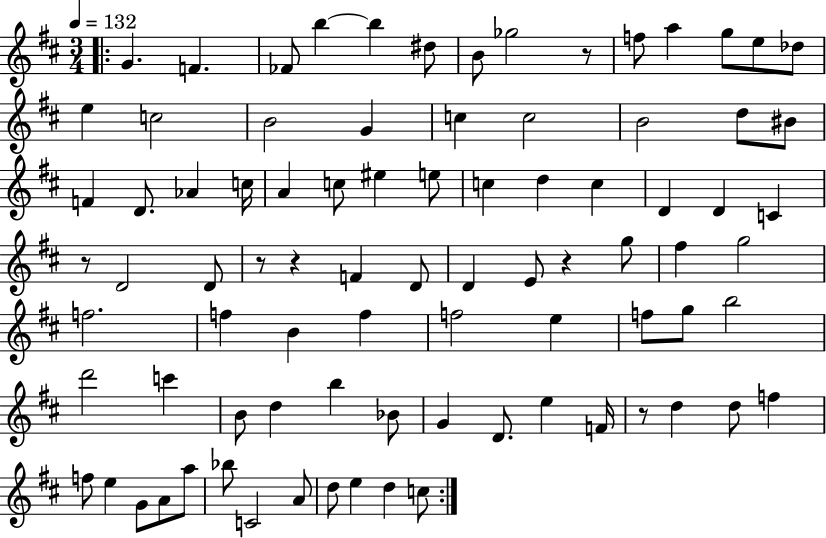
G4/q. F4/q. Fb4/e B5/q B5/q D#5/e B4/e Gb5/h R/e F5/e A5/q G5/e E5/e Db5/e E5/q C5/h B4/h G4/q C5/q C5/h B4/h D5/e B#4/e F4/q D4/e. Ab4/q C5/s A4/q C5/e E#5/q E5/e C5/q D5/q C5/q D4/q D4/q C4/q R/e D4/h D4/e R/e R/q F4/q D4/e D4/q E4/e R/q G5/e F#5/q G5/h F5/h. F5/q B4/q F5/q F5/h E5/q F5/e G5/e B5/h D6/h C6/q B4/e D5/q B5/q Bb4/e G4/q D4/e. E5/q F4/s R/e D5/q D5/e F5/q F5/e E5/q G4/e A4/e A5/e Bb5/e C4/h A4/e D5/e E5/q D5/q C5/e